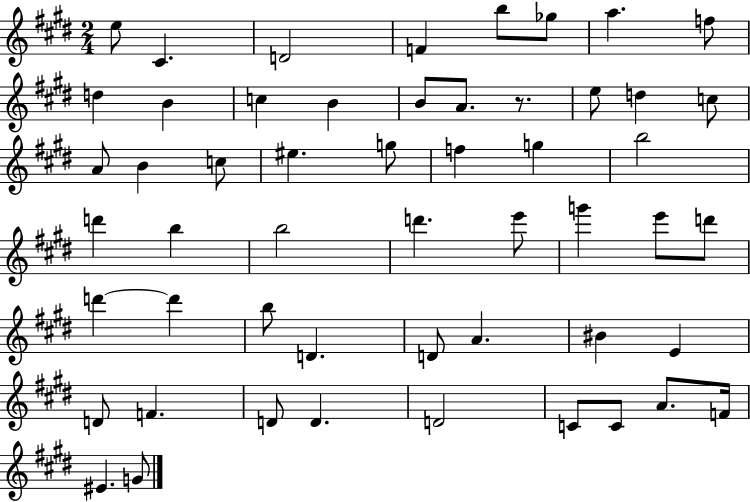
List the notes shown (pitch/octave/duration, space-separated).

E5/e C#4/q. D4/h F4/q B5/e Gb5/e A5/q. F5/e D5/q B4/q C5/q B4/q B4/e A4/e. R/e. E5/e D5/q C5/e A4/e B4/q C5/e E#5/q. G5/e F5/q G5/q B5/h D6/q B5/q B5/h D6/q. E6/e G6/q E6/e D6/e D6/q D6/q B5/e D4/q. D4/e A4/q. B#4/q E4/q D4/e F4/q. D4/e D4/q. D4/h C4/e C4/e A4/e. F4/s E#4/q. G4/e